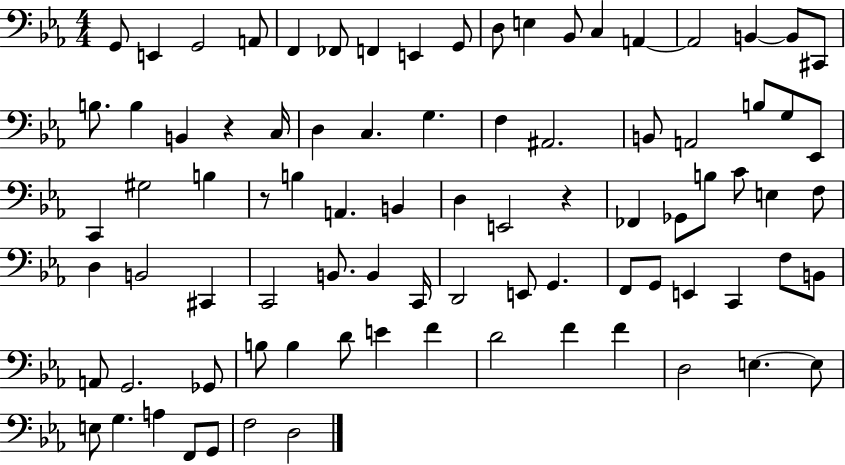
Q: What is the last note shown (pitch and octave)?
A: D3